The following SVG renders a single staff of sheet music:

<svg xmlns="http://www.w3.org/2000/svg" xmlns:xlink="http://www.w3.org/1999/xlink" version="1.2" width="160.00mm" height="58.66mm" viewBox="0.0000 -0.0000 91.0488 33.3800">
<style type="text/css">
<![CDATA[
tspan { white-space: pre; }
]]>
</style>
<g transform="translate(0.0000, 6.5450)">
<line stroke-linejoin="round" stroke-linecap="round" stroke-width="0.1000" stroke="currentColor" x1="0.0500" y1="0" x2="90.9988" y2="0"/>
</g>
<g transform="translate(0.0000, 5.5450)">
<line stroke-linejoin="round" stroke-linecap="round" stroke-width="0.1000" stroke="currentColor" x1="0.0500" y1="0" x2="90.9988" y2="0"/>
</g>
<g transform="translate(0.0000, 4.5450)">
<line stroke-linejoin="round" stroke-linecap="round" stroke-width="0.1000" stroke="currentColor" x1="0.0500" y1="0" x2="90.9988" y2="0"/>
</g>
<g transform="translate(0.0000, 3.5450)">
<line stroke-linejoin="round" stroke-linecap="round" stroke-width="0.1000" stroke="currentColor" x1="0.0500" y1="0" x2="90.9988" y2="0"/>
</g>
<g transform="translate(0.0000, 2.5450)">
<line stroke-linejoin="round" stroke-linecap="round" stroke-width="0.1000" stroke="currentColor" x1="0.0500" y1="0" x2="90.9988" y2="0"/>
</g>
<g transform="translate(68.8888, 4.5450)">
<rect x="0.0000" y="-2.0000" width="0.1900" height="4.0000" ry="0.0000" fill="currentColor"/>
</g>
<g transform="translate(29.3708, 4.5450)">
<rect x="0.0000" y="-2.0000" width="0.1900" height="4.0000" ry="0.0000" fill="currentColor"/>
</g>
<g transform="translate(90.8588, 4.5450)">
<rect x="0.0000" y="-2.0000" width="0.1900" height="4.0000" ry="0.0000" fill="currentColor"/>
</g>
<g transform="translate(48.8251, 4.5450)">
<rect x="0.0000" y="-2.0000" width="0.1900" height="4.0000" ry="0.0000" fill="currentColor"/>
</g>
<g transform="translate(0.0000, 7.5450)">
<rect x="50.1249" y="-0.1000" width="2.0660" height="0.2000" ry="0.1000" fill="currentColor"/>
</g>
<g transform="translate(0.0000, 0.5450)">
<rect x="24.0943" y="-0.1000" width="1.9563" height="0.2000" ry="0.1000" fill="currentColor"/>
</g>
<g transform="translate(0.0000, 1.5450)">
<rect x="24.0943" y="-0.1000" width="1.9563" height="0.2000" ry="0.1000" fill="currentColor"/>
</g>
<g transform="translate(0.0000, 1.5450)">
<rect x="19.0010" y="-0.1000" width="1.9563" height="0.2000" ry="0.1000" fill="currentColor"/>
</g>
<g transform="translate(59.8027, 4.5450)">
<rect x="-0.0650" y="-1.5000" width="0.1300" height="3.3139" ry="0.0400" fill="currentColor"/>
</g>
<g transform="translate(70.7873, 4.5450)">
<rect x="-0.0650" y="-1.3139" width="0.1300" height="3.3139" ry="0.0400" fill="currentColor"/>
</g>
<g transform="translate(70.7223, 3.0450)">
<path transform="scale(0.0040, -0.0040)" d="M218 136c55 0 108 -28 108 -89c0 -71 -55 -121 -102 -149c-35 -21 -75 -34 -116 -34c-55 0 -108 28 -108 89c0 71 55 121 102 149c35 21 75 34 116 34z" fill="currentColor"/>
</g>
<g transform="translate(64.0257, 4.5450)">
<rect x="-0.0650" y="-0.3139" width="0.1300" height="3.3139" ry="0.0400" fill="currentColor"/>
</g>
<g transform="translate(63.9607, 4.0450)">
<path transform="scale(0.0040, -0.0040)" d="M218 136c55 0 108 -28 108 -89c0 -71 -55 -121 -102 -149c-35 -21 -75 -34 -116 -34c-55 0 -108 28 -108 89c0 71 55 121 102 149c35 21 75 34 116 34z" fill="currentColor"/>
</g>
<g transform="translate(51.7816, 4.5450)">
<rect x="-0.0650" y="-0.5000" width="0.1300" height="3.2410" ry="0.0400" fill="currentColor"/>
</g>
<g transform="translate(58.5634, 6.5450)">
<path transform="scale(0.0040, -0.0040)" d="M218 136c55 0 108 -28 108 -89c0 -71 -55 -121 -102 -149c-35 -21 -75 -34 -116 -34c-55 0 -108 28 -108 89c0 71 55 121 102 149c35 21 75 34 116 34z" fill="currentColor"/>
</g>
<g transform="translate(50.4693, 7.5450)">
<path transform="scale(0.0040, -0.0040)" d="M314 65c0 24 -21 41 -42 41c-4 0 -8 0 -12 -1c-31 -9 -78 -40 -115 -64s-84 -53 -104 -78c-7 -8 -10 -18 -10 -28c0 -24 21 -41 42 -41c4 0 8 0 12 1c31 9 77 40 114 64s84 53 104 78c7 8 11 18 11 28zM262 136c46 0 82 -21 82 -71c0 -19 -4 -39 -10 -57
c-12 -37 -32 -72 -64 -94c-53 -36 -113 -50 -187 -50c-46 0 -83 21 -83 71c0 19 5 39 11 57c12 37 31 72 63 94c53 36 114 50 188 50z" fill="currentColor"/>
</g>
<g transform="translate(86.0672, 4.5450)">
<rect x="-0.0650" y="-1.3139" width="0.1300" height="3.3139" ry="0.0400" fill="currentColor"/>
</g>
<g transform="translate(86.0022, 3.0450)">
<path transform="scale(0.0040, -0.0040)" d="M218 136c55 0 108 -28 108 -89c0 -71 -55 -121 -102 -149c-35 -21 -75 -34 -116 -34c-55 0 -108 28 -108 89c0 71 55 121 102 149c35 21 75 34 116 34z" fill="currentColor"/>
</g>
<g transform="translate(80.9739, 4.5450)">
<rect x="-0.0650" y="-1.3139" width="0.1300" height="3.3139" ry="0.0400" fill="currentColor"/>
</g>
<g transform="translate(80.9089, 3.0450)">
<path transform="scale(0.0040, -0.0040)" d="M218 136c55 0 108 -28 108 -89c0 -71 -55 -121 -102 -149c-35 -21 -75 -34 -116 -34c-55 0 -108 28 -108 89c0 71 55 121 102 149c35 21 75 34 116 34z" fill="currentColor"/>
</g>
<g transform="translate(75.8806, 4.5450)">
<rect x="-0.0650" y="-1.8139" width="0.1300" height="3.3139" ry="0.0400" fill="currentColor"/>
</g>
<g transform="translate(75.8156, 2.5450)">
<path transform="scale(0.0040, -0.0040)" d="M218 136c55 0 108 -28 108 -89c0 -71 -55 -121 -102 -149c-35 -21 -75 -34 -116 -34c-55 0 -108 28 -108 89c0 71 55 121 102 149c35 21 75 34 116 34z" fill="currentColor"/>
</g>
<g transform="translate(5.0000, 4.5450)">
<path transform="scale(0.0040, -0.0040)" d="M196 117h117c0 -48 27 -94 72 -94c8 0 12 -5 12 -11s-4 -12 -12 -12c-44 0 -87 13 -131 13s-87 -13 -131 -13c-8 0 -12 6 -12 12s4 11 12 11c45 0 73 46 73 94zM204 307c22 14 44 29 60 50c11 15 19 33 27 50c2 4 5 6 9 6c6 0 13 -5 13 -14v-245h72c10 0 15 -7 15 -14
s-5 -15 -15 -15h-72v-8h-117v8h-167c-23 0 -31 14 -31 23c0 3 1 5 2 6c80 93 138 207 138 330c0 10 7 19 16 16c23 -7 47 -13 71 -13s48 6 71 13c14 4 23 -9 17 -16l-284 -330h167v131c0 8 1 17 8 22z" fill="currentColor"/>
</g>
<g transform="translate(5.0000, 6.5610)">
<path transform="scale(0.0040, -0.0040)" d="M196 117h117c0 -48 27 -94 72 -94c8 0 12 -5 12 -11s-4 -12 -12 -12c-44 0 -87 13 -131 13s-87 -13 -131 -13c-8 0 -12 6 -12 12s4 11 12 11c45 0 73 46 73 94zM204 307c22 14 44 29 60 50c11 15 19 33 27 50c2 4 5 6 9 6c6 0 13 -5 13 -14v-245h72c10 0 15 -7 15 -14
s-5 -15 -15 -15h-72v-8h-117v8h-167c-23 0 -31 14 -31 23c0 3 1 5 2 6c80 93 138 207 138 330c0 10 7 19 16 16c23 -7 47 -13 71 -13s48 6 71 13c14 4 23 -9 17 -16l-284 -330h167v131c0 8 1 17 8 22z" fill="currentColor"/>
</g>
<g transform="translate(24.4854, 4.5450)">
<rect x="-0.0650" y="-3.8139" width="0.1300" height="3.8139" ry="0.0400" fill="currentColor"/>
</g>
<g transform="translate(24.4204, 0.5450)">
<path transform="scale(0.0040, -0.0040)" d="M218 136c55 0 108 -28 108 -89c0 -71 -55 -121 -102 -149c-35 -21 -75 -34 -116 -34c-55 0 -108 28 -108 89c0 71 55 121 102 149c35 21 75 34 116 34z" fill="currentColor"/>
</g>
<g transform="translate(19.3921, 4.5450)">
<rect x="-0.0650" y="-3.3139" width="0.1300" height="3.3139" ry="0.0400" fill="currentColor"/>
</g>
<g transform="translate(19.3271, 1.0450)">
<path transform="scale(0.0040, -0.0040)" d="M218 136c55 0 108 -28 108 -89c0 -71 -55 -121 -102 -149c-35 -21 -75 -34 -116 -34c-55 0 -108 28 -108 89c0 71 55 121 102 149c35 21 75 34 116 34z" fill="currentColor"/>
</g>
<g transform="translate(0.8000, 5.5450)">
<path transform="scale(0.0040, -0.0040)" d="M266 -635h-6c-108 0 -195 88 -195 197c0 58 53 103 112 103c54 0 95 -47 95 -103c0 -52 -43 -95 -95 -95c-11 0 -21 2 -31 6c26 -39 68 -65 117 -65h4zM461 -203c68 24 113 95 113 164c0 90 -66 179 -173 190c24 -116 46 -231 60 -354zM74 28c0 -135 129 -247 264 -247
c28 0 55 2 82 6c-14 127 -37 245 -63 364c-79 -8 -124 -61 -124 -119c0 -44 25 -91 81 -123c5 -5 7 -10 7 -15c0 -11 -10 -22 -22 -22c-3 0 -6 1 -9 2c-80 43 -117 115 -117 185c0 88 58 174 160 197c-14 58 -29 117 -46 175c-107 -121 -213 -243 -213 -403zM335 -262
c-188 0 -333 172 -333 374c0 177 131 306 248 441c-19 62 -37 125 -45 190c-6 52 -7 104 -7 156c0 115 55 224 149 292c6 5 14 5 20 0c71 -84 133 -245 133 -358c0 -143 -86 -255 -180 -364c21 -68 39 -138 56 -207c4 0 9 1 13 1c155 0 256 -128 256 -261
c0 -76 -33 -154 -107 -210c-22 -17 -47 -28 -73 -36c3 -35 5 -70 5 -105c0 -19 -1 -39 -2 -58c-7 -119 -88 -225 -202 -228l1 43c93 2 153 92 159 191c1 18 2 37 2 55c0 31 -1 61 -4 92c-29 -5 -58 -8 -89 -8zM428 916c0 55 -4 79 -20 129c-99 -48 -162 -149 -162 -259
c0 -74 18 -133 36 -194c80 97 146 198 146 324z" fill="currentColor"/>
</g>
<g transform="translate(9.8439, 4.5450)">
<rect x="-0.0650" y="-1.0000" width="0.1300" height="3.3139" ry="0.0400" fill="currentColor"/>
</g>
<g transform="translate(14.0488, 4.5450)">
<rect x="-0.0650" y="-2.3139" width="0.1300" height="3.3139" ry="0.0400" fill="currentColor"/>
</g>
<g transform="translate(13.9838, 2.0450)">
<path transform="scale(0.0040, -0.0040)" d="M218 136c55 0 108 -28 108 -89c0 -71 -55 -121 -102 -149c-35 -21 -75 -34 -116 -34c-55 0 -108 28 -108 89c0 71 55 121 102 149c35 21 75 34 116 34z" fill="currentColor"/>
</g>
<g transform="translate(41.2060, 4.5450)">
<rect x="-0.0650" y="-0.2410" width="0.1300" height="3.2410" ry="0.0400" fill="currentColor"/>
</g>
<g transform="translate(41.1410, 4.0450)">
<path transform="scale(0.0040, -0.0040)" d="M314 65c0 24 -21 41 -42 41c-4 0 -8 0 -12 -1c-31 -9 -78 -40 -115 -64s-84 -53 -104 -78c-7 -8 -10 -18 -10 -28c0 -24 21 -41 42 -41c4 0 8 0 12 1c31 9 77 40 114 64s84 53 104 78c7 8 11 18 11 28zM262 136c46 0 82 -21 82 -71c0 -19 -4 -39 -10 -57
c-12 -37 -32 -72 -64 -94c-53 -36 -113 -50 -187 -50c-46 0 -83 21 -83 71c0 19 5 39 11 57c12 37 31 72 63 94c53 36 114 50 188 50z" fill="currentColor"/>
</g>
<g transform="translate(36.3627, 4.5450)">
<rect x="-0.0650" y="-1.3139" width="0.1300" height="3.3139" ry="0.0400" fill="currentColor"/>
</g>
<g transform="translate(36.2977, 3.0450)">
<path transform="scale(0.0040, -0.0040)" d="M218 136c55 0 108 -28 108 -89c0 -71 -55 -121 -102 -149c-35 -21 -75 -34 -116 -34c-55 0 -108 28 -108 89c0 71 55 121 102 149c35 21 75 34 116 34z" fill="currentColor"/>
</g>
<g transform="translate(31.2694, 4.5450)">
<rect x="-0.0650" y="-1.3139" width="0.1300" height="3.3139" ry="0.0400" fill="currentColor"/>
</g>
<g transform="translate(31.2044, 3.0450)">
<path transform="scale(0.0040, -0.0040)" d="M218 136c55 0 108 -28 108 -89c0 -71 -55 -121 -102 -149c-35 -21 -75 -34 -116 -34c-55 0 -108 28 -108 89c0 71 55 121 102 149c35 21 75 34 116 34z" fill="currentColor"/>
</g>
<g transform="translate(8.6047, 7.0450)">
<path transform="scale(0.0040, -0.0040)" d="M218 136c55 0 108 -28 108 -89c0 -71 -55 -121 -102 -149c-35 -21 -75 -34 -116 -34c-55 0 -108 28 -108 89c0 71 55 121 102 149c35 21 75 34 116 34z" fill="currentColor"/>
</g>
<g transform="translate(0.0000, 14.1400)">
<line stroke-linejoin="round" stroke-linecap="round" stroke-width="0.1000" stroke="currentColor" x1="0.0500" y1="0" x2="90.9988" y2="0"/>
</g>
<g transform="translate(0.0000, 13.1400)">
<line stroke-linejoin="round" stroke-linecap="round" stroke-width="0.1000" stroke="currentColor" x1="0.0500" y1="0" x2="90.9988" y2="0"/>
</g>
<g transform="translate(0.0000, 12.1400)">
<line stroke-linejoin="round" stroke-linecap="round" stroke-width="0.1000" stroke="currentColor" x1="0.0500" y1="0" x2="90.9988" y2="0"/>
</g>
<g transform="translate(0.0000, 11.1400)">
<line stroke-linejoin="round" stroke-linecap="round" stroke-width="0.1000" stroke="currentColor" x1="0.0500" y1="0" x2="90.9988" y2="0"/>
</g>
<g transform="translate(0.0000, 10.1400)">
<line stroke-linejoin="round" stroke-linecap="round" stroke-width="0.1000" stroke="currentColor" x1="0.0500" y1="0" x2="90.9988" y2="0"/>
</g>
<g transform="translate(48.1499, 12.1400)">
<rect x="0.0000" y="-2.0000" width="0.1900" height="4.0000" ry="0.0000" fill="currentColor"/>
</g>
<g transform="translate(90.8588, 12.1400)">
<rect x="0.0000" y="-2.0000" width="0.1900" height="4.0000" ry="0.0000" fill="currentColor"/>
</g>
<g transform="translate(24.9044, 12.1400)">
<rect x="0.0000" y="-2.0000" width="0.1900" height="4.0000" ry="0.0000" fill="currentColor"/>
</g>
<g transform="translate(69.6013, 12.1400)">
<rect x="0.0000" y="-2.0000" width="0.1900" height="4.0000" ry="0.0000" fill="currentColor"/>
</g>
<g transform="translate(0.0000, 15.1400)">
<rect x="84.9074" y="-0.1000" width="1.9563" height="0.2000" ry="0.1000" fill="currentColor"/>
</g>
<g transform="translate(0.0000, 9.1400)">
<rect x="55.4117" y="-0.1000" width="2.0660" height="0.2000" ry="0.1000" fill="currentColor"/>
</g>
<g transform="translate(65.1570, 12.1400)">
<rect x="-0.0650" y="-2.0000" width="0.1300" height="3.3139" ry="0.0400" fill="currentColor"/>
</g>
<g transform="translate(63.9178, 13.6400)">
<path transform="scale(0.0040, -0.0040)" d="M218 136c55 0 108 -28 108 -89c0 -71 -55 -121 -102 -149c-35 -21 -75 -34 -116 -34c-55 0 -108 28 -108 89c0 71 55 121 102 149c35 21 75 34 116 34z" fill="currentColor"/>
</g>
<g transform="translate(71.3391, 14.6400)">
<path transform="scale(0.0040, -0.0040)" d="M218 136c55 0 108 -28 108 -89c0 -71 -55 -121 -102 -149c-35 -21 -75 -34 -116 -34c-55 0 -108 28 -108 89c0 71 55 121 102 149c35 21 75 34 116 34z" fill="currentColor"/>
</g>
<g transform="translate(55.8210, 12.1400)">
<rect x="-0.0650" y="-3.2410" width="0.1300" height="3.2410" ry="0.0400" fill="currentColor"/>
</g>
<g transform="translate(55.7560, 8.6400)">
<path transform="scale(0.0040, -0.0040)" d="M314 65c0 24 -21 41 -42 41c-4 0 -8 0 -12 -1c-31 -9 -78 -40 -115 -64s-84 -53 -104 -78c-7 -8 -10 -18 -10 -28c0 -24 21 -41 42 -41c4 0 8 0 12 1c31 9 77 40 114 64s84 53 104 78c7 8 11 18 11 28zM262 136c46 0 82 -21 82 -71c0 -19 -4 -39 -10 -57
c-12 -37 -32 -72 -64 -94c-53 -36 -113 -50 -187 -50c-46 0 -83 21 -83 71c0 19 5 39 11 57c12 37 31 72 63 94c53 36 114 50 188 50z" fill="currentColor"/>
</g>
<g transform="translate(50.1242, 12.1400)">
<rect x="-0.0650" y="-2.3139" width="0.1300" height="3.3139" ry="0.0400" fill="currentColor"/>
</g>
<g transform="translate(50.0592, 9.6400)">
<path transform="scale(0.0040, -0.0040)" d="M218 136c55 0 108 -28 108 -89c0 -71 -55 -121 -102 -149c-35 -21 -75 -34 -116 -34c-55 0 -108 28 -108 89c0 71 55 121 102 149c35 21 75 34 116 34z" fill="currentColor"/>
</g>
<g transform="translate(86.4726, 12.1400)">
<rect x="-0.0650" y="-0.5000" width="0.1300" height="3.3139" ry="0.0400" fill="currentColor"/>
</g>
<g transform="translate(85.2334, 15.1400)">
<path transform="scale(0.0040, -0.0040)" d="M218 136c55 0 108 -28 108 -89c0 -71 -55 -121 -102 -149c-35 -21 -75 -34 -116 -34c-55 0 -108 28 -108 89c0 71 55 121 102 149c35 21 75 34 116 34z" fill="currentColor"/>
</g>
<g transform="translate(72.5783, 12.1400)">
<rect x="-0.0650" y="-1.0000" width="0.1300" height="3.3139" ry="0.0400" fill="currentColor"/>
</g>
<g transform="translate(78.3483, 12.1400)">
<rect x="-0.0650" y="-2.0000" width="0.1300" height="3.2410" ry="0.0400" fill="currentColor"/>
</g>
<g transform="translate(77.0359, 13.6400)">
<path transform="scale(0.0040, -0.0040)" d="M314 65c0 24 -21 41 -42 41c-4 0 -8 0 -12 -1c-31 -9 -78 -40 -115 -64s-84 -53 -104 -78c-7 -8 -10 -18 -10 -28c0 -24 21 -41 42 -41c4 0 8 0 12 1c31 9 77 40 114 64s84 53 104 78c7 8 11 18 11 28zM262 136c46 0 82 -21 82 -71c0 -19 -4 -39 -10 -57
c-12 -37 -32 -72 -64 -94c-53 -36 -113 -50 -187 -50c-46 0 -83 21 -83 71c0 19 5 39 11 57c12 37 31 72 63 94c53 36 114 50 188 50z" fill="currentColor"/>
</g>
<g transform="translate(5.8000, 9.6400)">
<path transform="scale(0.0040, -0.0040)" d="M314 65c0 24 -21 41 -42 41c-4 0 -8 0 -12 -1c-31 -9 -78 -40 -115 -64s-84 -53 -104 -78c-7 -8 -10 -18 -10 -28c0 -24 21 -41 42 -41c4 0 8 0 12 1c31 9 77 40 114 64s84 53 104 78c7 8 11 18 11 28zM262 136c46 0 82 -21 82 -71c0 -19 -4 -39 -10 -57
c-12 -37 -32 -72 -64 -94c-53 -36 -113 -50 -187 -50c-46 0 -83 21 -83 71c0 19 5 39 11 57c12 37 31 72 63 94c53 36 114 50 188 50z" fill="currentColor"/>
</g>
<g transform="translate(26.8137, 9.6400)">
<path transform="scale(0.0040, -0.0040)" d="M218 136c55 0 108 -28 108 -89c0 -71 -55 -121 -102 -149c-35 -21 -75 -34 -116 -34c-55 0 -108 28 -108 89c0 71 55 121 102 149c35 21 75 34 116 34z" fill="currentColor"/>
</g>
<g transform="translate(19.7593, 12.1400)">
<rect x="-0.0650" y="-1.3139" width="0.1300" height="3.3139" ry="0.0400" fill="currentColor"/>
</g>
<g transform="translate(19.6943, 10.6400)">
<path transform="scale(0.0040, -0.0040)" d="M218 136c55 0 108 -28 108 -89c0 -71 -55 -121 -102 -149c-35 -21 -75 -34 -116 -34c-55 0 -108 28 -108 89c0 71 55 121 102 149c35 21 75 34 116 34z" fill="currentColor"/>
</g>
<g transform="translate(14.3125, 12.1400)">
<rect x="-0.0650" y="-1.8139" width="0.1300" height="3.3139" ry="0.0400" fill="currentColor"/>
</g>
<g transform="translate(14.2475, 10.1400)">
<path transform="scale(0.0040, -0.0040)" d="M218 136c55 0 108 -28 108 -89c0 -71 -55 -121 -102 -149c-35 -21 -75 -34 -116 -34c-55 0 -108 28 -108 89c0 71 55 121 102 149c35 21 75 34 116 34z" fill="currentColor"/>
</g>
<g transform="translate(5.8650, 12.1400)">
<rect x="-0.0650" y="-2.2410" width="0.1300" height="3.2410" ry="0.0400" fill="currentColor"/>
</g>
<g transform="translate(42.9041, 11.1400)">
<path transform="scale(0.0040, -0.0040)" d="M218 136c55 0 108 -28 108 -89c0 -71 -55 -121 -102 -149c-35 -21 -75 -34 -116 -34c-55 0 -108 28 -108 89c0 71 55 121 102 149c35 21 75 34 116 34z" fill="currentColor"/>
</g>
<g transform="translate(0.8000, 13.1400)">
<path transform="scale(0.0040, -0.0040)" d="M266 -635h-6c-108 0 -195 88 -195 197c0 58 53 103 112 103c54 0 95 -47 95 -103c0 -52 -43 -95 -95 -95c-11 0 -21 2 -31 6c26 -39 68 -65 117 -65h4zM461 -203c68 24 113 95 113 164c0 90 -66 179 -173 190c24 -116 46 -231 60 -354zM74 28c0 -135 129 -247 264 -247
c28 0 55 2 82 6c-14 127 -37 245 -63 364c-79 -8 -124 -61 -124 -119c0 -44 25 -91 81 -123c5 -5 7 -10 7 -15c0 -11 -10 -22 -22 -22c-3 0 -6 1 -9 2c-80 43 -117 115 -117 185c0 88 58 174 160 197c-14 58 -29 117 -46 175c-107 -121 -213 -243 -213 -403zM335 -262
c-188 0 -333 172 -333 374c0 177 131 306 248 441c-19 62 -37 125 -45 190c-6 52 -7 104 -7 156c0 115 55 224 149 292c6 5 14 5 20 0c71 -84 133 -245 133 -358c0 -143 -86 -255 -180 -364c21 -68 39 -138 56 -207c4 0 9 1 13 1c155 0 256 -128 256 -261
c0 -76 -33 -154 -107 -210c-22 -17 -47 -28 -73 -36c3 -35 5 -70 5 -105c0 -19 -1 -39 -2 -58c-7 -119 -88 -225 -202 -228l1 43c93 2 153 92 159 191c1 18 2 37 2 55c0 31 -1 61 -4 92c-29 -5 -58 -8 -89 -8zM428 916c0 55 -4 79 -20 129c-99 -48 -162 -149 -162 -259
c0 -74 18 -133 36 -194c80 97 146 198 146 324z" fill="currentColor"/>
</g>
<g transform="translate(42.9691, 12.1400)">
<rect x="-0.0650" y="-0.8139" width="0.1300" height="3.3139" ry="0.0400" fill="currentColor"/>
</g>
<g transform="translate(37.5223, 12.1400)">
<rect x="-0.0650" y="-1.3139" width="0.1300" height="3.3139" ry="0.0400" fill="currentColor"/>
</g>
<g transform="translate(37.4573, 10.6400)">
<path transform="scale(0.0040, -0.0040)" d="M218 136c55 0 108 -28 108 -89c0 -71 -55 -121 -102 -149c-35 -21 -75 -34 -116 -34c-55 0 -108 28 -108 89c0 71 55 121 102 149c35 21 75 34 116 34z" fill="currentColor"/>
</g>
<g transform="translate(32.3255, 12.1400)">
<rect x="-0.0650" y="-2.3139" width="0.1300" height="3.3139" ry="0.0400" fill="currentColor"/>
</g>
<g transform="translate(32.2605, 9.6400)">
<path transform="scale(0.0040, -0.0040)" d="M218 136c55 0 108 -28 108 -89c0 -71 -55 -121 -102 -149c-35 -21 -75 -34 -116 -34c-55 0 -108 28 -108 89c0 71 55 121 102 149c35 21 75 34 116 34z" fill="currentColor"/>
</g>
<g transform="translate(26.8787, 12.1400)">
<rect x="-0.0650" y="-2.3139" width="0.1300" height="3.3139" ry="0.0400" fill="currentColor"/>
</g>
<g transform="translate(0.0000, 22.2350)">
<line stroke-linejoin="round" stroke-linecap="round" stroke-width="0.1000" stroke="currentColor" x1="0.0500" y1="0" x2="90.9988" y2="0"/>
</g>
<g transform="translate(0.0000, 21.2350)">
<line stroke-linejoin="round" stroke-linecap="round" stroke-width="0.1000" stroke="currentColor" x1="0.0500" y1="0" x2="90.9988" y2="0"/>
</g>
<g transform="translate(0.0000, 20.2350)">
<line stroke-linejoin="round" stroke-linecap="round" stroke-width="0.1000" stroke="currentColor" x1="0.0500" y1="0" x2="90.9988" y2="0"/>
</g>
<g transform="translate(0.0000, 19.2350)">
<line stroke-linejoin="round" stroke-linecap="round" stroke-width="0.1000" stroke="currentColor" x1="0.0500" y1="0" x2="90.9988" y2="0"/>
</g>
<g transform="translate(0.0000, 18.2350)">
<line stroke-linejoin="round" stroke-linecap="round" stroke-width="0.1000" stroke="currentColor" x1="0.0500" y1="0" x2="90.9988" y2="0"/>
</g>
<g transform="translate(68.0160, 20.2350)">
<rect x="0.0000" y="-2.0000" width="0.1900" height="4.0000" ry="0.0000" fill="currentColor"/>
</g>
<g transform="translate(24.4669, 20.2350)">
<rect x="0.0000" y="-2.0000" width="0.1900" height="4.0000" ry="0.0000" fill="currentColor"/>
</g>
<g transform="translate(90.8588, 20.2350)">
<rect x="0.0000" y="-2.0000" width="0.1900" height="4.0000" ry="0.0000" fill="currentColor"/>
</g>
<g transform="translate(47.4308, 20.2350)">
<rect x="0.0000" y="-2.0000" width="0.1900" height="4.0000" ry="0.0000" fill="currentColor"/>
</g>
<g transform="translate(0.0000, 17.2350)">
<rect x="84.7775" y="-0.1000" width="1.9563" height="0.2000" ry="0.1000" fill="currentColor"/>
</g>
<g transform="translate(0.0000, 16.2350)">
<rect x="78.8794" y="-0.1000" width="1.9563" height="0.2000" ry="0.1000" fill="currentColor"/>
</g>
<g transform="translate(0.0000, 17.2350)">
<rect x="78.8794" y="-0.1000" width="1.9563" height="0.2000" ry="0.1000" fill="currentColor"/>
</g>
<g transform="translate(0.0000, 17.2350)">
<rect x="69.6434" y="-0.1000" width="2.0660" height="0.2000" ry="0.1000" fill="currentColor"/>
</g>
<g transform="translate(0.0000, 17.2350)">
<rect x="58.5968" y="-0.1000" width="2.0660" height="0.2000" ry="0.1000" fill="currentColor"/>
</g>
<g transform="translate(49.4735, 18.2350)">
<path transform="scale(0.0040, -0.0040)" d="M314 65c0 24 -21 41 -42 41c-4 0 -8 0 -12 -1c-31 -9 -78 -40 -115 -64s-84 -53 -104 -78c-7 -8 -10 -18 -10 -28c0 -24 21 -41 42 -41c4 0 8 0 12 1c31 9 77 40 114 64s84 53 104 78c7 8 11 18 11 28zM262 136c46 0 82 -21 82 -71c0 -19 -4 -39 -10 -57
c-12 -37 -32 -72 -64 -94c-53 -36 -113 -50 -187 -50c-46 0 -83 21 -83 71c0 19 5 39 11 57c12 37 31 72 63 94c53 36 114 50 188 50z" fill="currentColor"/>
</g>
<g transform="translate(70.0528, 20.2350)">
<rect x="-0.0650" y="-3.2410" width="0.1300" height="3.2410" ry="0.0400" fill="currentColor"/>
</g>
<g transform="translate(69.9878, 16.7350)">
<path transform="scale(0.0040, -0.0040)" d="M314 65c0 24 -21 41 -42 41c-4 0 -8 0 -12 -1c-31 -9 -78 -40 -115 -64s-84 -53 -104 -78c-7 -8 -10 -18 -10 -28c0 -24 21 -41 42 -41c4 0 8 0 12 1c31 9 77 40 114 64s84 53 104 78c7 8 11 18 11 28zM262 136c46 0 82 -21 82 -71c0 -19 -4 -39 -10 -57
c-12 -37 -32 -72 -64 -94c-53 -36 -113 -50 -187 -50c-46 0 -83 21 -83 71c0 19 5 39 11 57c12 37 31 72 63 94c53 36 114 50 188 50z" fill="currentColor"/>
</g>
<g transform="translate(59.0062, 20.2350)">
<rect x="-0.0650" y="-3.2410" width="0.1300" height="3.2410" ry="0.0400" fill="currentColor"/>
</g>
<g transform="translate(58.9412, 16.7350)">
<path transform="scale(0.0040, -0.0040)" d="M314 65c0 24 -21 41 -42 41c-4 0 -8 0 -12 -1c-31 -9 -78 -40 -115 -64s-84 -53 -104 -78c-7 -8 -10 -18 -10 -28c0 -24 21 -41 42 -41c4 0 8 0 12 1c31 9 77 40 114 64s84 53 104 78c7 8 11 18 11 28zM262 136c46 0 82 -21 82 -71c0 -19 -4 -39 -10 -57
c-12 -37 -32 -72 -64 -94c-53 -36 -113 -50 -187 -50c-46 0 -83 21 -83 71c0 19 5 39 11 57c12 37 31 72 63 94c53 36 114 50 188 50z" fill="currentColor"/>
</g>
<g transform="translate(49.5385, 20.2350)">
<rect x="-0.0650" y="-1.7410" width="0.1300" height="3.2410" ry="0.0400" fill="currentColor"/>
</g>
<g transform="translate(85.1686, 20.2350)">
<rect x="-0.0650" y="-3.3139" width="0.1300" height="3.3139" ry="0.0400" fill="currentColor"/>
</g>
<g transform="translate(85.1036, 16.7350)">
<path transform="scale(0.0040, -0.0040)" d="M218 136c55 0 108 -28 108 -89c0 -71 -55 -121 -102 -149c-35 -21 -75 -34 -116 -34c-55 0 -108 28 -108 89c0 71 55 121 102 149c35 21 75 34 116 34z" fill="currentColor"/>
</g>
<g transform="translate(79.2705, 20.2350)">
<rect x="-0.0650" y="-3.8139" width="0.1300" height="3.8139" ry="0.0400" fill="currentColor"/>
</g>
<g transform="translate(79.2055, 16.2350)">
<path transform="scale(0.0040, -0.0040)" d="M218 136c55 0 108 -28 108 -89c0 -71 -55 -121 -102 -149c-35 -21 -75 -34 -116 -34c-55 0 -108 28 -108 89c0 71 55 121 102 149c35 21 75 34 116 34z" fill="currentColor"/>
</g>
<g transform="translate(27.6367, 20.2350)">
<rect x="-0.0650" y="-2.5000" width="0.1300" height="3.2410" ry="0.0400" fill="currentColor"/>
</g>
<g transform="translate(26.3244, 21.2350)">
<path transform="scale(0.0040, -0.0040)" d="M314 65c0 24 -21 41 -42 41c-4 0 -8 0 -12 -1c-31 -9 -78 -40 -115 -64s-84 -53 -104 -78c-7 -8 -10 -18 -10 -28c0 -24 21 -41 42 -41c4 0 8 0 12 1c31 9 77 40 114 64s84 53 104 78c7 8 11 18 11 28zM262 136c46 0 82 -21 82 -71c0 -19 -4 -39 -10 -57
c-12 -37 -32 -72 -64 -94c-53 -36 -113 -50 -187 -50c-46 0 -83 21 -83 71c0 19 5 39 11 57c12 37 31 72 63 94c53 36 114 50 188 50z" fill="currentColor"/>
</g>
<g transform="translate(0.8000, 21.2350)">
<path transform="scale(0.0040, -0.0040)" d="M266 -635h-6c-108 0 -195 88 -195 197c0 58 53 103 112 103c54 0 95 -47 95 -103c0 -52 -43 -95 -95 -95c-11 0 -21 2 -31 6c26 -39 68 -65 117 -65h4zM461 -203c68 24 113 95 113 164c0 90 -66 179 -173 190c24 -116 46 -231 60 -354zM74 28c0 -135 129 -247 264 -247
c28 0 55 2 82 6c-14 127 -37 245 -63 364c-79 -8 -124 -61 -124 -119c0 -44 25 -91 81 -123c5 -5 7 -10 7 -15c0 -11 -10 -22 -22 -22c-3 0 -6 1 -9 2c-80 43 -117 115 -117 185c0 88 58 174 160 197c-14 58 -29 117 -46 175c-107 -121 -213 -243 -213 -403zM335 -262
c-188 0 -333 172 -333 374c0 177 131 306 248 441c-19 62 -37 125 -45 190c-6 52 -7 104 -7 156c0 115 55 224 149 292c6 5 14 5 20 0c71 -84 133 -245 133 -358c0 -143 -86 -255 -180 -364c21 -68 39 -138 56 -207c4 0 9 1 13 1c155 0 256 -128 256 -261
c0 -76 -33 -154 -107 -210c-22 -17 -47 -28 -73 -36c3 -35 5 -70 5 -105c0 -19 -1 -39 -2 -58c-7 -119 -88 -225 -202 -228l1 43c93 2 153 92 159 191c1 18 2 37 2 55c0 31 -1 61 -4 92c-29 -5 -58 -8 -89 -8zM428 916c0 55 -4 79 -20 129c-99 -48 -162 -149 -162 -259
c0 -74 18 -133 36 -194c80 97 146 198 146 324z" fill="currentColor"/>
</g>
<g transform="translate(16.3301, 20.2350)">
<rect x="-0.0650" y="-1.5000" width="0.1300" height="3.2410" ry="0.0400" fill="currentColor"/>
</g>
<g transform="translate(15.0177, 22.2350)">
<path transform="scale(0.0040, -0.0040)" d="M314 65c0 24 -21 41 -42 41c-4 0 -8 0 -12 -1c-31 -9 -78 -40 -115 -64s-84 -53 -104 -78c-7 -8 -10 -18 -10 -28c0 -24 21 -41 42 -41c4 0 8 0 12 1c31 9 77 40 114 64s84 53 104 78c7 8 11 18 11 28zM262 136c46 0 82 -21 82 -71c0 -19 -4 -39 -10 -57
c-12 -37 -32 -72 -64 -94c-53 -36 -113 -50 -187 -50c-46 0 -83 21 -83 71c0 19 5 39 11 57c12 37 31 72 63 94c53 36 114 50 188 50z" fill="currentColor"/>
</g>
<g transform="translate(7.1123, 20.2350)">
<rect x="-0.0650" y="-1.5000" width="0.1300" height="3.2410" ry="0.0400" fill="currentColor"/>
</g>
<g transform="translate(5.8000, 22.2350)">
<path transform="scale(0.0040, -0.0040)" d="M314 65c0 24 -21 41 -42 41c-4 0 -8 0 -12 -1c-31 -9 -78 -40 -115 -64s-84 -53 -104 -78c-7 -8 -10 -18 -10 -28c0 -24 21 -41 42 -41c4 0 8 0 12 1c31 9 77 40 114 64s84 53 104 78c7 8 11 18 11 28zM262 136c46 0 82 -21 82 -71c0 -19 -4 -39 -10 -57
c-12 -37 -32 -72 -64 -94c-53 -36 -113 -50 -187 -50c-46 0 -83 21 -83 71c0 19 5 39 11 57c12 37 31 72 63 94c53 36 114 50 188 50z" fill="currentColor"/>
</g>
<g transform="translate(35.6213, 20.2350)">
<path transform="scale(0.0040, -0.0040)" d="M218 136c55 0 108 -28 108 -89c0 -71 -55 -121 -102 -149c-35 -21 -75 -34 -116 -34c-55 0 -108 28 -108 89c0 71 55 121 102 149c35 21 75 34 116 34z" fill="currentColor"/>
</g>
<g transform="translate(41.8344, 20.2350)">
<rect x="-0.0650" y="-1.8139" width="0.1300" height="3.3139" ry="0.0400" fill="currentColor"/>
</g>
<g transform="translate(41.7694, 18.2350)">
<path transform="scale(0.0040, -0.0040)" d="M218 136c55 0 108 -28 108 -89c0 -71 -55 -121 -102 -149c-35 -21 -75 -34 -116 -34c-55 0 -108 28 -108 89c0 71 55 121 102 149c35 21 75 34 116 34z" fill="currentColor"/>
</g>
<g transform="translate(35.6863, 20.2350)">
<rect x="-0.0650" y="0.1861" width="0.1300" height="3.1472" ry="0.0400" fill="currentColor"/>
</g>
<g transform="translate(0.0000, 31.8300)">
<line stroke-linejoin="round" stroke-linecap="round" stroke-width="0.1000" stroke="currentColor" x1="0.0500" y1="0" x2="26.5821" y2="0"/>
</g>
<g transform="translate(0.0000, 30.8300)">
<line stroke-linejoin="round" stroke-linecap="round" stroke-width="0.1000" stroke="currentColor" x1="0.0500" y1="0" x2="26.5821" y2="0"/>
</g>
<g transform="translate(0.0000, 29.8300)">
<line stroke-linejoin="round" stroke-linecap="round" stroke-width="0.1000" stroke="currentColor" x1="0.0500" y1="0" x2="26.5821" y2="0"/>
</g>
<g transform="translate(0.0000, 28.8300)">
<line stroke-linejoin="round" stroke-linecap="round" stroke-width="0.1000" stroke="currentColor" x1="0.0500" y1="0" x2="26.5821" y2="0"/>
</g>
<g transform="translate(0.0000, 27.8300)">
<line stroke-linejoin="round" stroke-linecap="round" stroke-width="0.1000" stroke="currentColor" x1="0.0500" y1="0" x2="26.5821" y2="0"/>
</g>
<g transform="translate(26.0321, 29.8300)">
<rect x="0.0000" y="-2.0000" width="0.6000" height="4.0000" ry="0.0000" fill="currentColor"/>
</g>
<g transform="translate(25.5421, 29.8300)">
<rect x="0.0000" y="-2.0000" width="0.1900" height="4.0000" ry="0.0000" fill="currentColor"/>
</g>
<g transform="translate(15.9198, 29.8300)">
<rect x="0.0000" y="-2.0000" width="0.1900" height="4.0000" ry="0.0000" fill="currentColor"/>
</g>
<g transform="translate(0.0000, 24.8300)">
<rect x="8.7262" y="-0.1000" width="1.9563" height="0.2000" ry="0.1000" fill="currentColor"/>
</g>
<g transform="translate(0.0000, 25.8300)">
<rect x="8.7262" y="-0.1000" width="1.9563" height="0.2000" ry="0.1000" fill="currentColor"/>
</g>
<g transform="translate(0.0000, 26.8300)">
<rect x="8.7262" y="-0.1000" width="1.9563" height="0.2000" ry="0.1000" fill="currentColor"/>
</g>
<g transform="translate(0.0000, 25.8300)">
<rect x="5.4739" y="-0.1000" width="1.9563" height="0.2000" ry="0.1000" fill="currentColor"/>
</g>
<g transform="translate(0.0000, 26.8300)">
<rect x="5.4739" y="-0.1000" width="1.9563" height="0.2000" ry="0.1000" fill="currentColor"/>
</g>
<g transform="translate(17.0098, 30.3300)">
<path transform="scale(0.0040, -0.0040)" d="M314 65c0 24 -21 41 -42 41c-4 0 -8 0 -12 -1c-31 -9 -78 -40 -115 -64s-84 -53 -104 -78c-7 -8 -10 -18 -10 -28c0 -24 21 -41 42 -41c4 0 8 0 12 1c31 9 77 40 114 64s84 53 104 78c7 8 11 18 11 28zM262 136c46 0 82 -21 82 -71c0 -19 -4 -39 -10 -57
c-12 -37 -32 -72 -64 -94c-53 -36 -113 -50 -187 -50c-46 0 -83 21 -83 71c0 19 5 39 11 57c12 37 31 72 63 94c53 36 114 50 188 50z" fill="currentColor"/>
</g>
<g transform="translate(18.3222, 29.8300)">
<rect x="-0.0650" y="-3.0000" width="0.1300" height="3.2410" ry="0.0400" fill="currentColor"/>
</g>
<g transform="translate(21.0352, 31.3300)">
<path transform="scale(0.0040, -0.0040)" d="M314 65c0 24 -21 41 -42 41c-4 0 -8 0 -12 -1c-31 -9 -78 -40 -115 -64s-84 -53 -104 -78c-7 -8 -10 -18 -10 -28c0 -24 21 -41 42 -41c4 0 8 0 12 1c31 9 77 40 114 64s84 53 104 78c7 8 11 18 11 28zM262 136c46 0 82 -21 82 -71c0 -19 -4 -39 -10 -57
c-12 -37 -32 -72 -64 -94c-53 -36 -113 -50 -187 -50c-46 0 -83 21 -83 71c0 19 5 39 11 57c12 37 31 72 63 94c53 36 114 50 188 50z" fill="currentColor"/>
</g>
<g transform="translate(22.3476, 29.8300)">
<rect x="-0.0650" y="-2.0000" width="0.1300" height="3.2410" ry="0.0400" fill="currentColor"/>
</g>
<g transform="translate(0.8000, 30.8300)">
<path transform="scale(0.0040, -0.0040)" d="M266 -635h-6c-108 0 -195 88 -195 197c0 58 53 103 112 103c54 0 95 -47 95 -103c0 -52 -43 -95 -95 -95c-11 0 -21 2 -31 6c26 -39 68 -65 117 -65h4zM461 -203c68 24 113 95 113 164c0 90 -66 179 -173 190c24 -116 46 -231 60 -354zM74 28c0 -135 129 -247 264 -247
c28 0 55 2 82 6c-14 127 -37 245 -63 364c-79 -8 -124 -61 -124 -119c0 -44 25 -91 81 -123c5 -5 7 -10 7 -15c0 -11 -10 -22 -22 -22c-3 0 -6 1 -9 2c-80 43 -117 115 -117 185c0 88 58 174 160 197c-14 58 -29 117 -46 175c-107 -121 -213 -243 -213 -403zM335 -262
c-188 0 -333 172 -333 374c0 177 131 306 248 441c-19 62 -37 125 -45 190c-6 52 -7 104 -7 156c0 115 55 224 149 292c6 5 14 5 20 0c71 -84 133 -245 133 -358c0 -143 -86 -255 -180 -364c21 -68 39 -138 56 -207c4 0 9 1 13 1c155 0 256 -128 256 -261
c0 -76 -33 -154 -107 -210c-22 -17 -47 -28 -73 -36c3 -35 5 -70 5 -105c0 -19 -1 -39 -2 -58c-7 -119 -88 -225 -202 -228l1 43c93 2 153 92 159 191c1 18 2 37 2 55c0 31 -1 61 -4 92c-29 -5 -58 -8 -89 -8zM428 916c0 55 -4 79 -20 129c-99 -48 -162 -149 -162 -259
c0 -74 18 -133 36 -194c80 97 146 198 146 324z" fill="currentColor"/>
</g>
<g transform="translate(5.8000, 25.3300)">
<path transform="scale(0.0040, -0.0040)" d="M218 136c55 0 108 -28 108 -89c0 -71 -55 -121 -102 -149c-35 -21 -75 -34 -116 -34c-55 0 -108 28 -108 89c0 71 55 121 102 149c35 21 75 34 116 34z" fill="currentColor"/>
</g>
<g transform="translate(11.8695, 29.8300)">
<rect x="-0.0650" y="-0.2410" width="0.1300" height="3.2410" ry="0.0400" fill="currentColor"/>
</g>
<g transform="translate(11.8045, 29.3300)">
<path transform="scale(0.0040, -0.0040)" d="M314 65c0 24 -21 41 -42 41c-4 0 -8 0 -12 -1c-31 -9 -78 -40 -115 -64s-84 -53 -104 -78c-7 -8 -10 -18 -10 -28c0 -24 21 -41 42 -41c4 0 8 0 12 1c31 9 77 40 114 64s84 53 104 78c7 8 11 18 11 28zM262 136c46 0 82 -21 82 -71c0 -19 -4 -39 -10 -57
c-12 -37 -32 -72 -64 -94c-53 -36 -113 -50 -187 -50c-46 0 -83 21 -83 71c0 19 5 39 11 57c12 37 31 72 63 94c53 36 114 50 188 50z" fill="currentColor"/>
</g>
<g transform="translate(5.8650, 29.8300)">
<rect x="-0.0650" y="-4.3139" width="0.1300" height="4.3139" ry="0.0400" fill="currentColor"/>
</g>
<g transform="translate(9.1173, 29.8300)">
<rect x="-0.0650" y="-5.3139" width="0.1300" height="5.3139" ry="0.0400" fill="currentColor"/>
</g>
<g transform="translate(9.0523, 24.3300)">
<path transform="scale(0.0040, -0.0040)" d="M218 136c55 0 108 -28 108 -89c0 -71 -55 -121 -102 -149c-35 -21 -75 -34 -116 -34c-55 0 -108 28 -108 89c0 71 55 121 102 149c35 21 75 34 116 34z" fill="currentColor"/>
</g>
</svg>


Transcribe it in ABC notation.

X:1
T:
M:4/4
L:1/8
K:C
D2 g2 b2 c'2 | e2 e2 c4 | C4 E2 c2 | e2 f2 e2 e2 |
g4 f2 e2 | g2 g2 e2 d2 | g2 b4 F2 | D2 F4 C2 |
E4 E4 | G4 B2 f2 | f4 b4 | b4 c'2 b2 |
d'2 f'2 c4 | A4 F4 |]